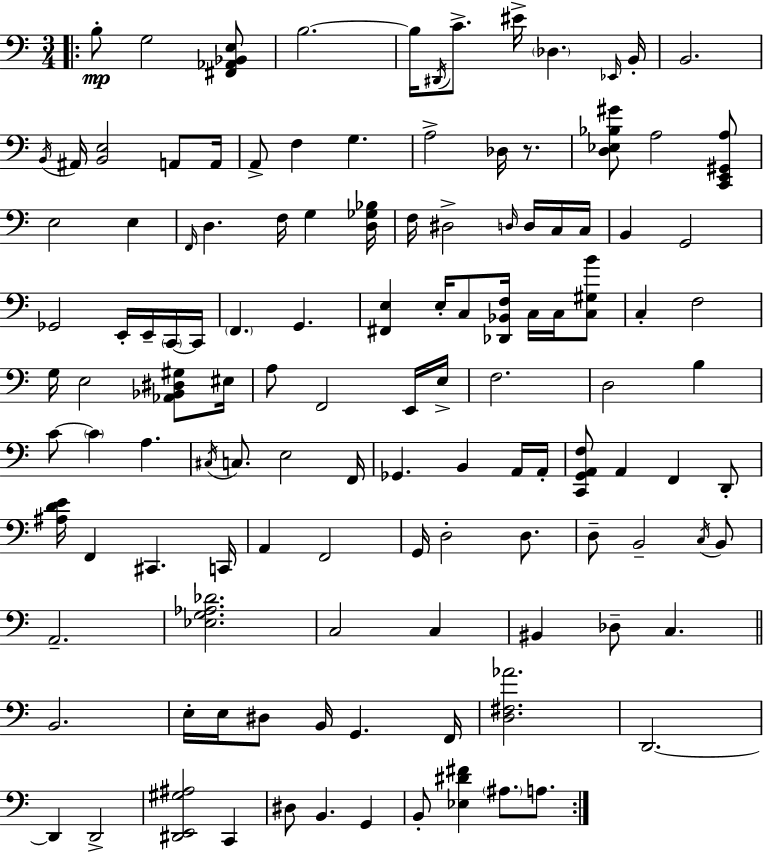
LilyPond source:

{
  \clef bass
  \numericTimeSignature
  \time 3/4
  \key a \minor
  \repeat volta 2 { \bar ".|:" b8-.\mp g2 <fis, aes, bes, e>8 | b2.~ | b16 \acciaccatura { dis,16 } c'8.-> eis'16-> \parenthesize des4. \grace { ees,16 } b,16-. | b,2. | \break \acciaccatura { b,16 } ais,16 <b, e>2 a,8 a,16 | a,8-> f4 g4. | a2-> des16 r8. | <d ees bes gis'>8 a2 <c, e, gis, a>8 | \break e2 e4 | \grace { f,16 } d4. f16 g4 <d ges bes>16 | f16 dis2-> \grace { d16 } d16 c16 c16 | b,4 g,2 | \break ges,2 e,16-. e,16-- \parenthesize c,16~ c,16 | \parenthesize f,4. g,4. | <fis, e>4 e16-. c8 <des, bes, f>16 c16 c16 <c gis b'>8 | c4-. f2 | \break g16 e2 <aes, bes, dis gis>8 eis16 | a8 f,2 e,16 e16-> | f2. | d2 b4 | \break c'8~ \parenthesize c'4 a4. | \acciaccatura { cis16 } c8. e2 f,16 | ges,4. b,4 a,16 a,16-. | <c, g, a, f>8 a,4 f,4 d,8-. | \break <ais d' e'>16 f,4 cis,4. c,16 | a,4 f,2 | g,16 d2-. d8. | d8-- b,2-- \acciaccatura { c16 } b,8 | \break a,2.-- | <ees g aes des'>2. | c2 c4 | bis,4 des8-- c4. | \break \bar "||" \break \key c \major b,2. | e16-. e16 dis8 b,16 g,4. f,16 | <d fis aes'>2. | d,2.~ | \break d,4 d,2-> | <dis, e, gis ais>2 c,4 | dis8 b,4. g,4 | b,8-. <ees dis' fis'>4 \parenthesize ais8. a8. | \break }
}